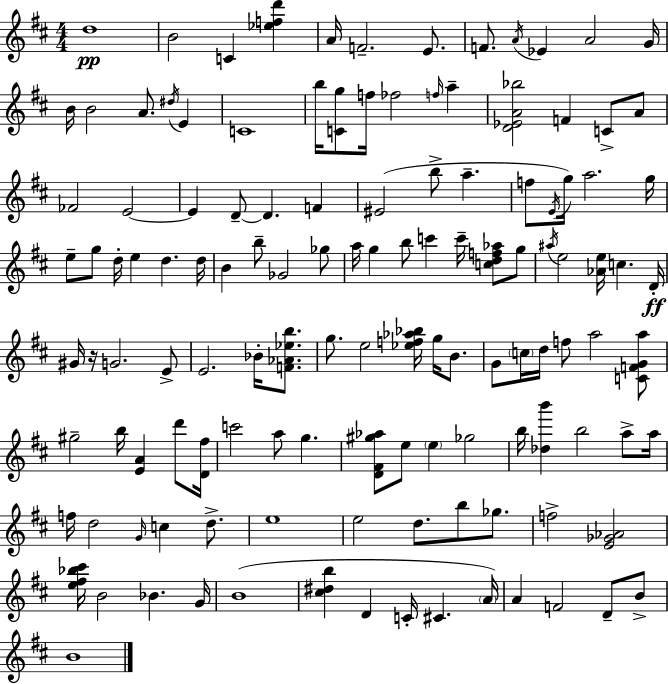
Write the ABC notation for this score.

X:1
T:
M:4/4
L:1/8
K:D
!pp!d8 | B4 =C2 [_e=fd']2 | A/2 !tenuto!=F6 E3/2 | =F3/2 {/A/2} _E2 A4 G/2 |
B/2 B4 A3/2 {/^d/2} E2 | =C8 | b/2 [=Cg] =f/2 _f4 {=f/2} !tenuto!a2 | [D_EA_b]4 =F2 !accent!=C A |
_F4 E4- | E2 !tenuto!D- D3 =F2 | (^E4 !accent!b !tenuto!a3 | =f {/E/2} g/2) a6 g/2 |
!tenuto!e g .d/2 e2 d3 d/2 | B2 !tenuto!b _G4 _g | a/2 g2 b =c'2 !tenuto!=c'/2 [=cd=f_a] g | {/^a/2} e4 [_Ae]/2 =c3 !ff!.D/2 |
^G/2 z/2 =G6 !accent!E | E6 ._B/2 [=F_A_e=b]3/2 | g3/2 e4 [_e=f_a_b]/2 g/2 =B3/2 | G =c/2 d/2 =f a4 [=C=FGa] |
!tenuto!^g4 b/2 [EA]2 d' [Df]/2 | =c'4 a g3 | [DF^g_a] e e2 _g4 | b/2 [_db']2 b4 !accent!a a/2 |
=f/2 d4 {G/2} =c2 !accent!d3/2 | e8 | e4 d3/2 b _g3/2 | !accent!=f4 [E_G_A]4 |
[ef_bc']/2 =B4 _B3 G/2 | (B8 | [c^db]2 =D2 .=C/2 ^C3 A/2) | A2 =F4 !tenuto!D !accent!B |
B8 |]